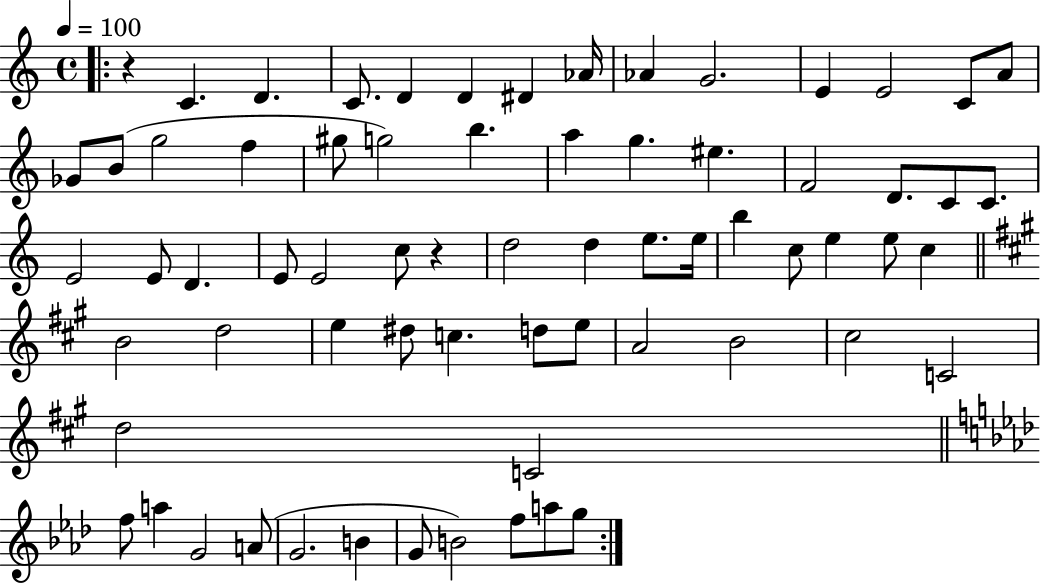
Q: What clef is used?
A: treble